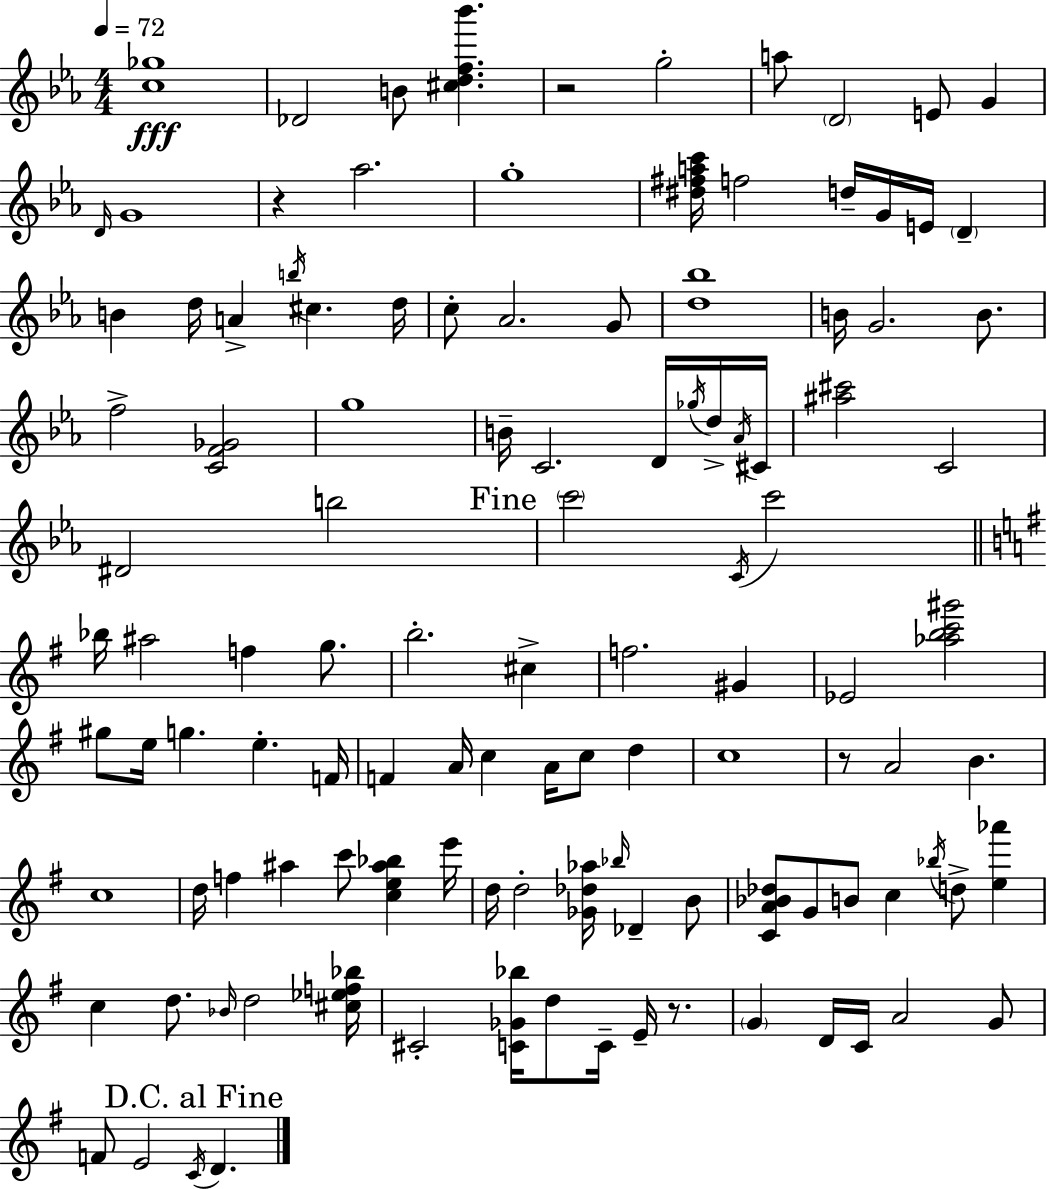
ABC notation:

X:1
T:
M:4/4
L:1/8
Q:1/4=72
K:Eb
!fff![c_g]8 | _D4 =B [^c=df_b']3 | z4 .g4 | =a D4 =E G2 |
{D/2} G8 | z2 a6 | .g8 | [^d^f=ac']/2 =f4 !tenuto!=d/2 G/2 =E/2 !tenuto!=D2 |
=B2 d/2 !accent!=A2 {/=b/2} ^c3 d/2 | .c A6 G | [db]8 | =B/2 G6 =B3/2 |
!accent!f4 [CF_G]4 | g8 | !tenuto!=B/2 C6 D/2 {/_g/2} !accent!d/2 {/A/2} ^C/2 | [^a^c']4 =C4 |
^D4 =b4 "^Fine"| c'4 {/C/2} c'4 ||
K:Em
_b/2 ^a4 =f2 g3/2 | .b6 !accent!^c2 | =f6 ^G2 | _E4 [_abc'^g']4 |
^g e/2 =g3 .e3 =F/2 | =F2 A/2 c2 A/2 c d2 | c8 | z A4 B3 |
c8 | d/2 =f2 ^a2 c' [ce^a_b]2 e'/2 | d/2 .d4 [_G_d_a]/2 {_b/2} !tenuto!_D2 =B | [CA_B_d] G =B c2 {/_b/2} !accent!=d [e_a']2 |
c2 d3/2 {_B/2} d4 [^c_e=f_b]/2 | .^C4 [=C_G_b]/2 d !tenuto!=C/2 !tenuto!E/2 z3/2 | G2 D/2 C/2 A4 G | =F E4 {/C/2} D3 "^D.C. al Fine"|]